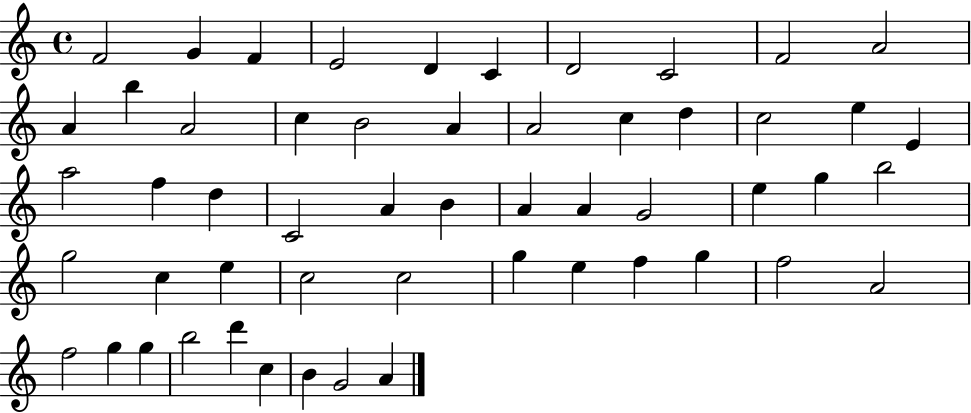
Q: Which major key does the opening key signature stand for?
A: C major